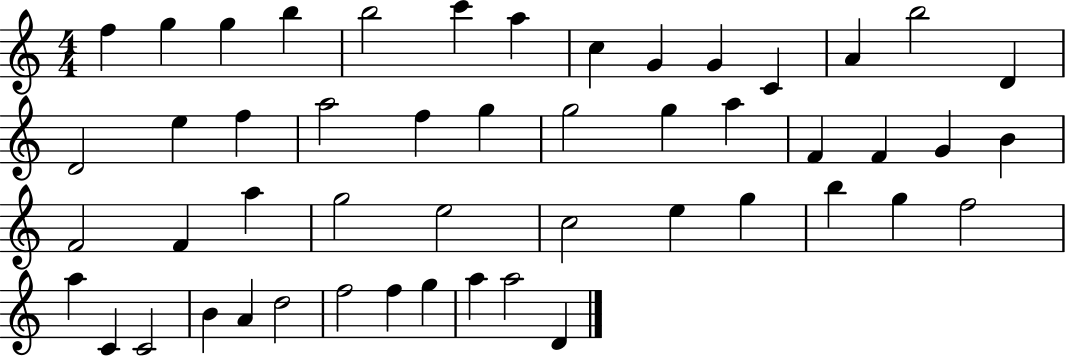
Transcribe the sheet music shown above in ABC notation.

X:1
T:
M:4/4
L:1/8
K:C
f2 g2 g2 b2 | b4 c'2 a2 | c2 G2 G2 C2 | A2 b4 D2 |
D4 e2 f2 | a4 f2 g2 | g4 g2 a2 | F2 F2 G2 B2 |
F4 F2 a2 | g4 e4 | c4 e2 g2 | b2 g2 f4 |
a2 C2 C4 | B2 A2 d4 | f4 f2 g2 | a2 a4 D2 |]